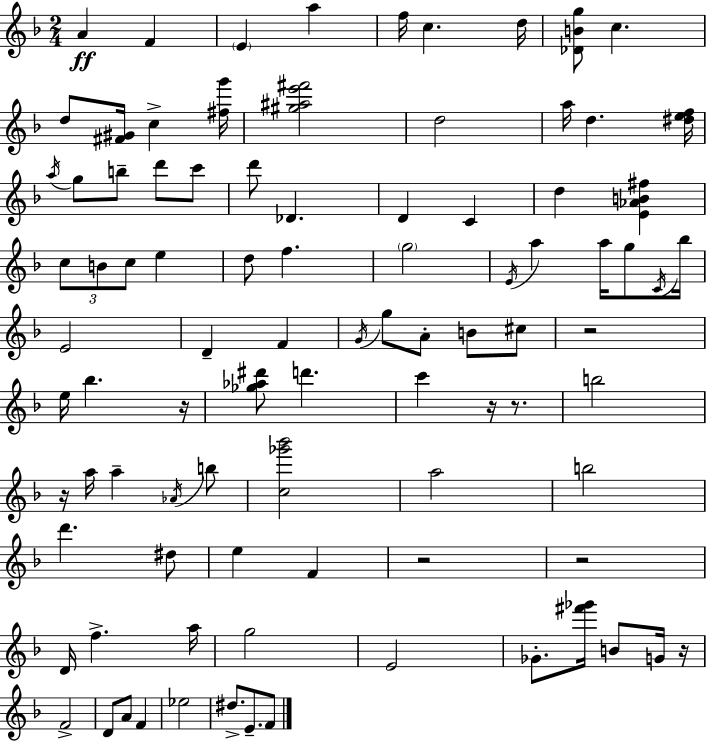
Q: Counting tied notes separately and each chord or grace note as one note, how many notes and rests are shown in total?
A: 92